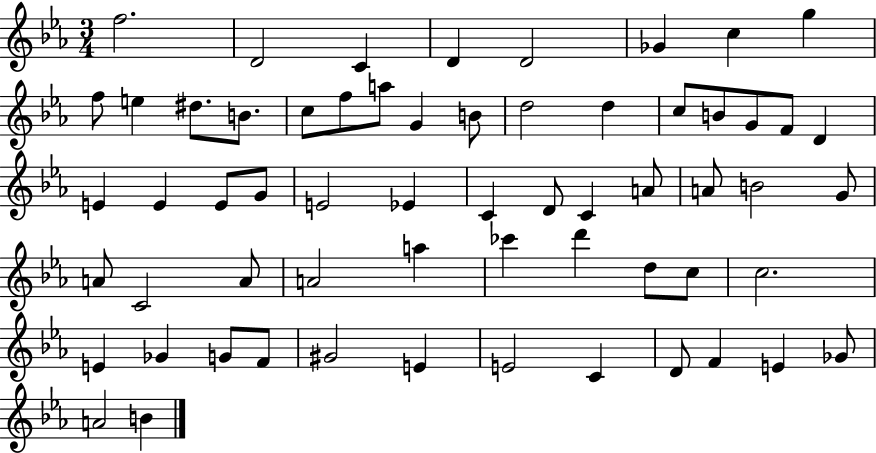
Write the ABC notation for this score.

X:1
T:
M:3/4
L:1/8
K:Eb
f6 | D4 C2 | D2 D4 | _G2 c2 =g2 |
f =e2 ^d3/2 =B3/2 | c f =a G2 =B | d4 d2 | c =B G F D2 |
=E2 =E2 =E G | =E4 _E2 | C2 D C2 =A | =A =B4 G |
=A C4 =A | =A4 =a2 | _c'2 d'2 d =c | c6 |
=E2 _G2 =G F | ^G4 =E2 | =E4 C2 | D F2 =E2 _G |
=A4 =B2 |]